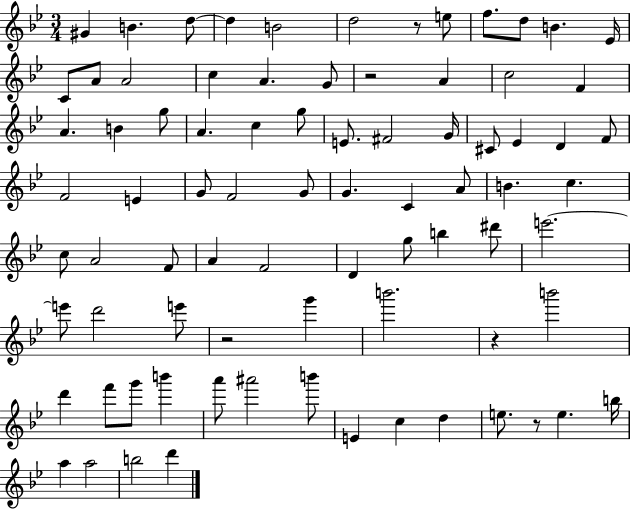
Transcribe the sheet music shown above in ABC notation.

X:1
T:
M:3/4
L:1/8
K:Bb
^G2 =B3 d- | d2 =B4 | d4 z =e | f3/2 d =B3 E/2 |
C A A4 | c2 A3 G | z4 A2 | c4 F2 |
A3 =B2 g | A3 c2 g | =E3/2 ^F4 G/2 | ^C E2 D2 F |
F4 =E2 | G F4 G | G3 C2 A | =B3 c3 |
c A4 F | A2 F4 | D2 g =b2 ^d' | =e'6- |
=e' d'4 =e' | z4 g'2 | =b'6 | z2 =b'4 |
d'2 f' g' =b'2 | a' ^a'4 =b' | =E2 c2 d2 | =e3/2 z =e3 =b/2 |
a2 a4 | =b4 d'2 |]